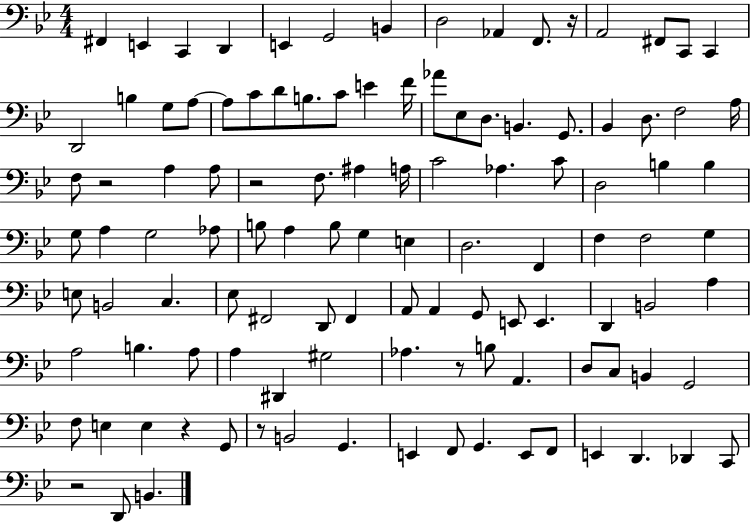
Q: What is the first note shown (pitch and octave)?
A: F#2